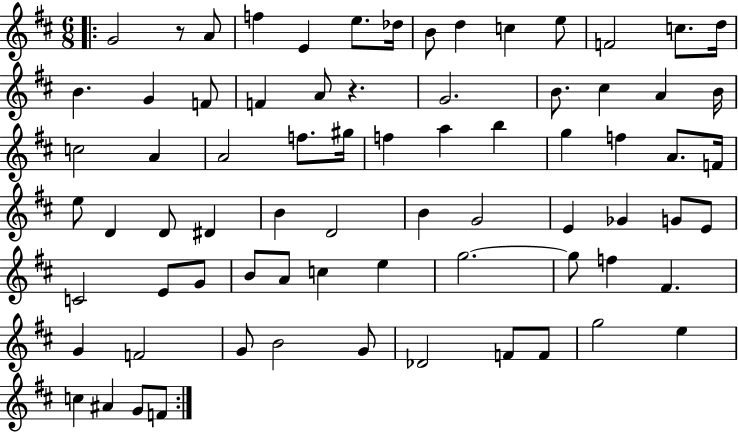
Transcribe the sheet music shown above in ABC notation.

X:1
T:
M:6/8
L:1/8
K:D
|: G4 z A | =f2 E2 e3/2 _d/2 | B d2 =c2 e | =F4 =c3/2 d/2 |
B3 G2 =F | =F2 A z3 | G6 | B3/2 c2 A2 B/2 |
=c4 A2 | A4 =f3/2 ^g/2 | =f2 a2 b2 | g2 =f2 A3/2 =F/2 |
e D2 D ^D2 | B2 D4 | B2 G4 | E2 _G2 =G E |
=C4 E G | B A =c2 e2 | g6- | g =f2 ^F3 |
G2 =F4 | G B4 G | _D4 =F =F | g4 e2 |
=c2 ^A2 G =F :|